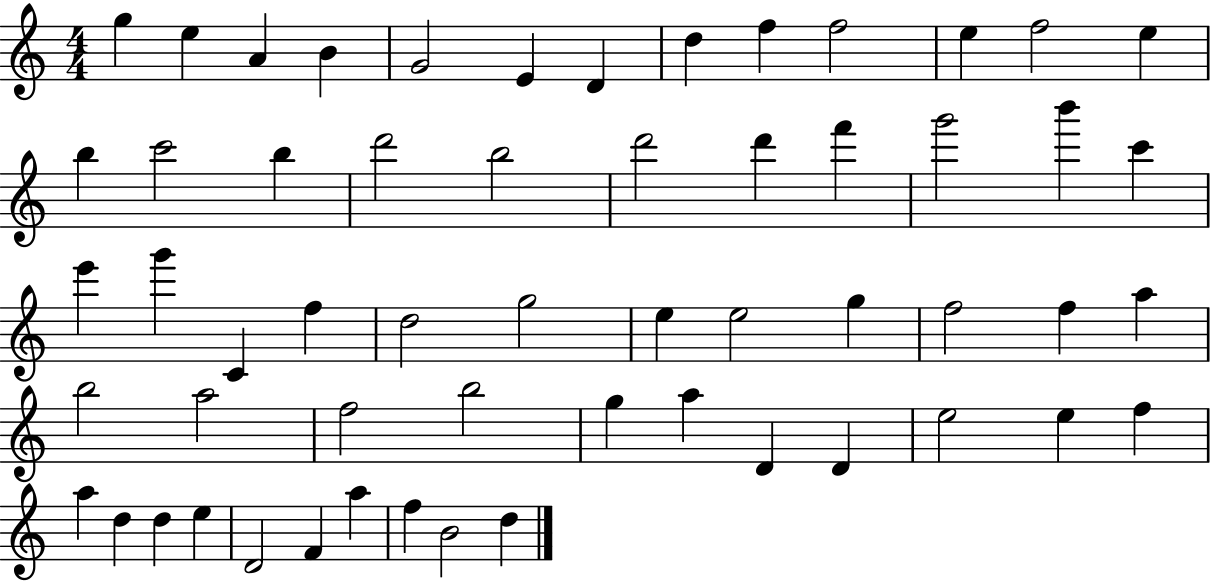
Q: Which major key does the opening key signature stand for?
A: C major